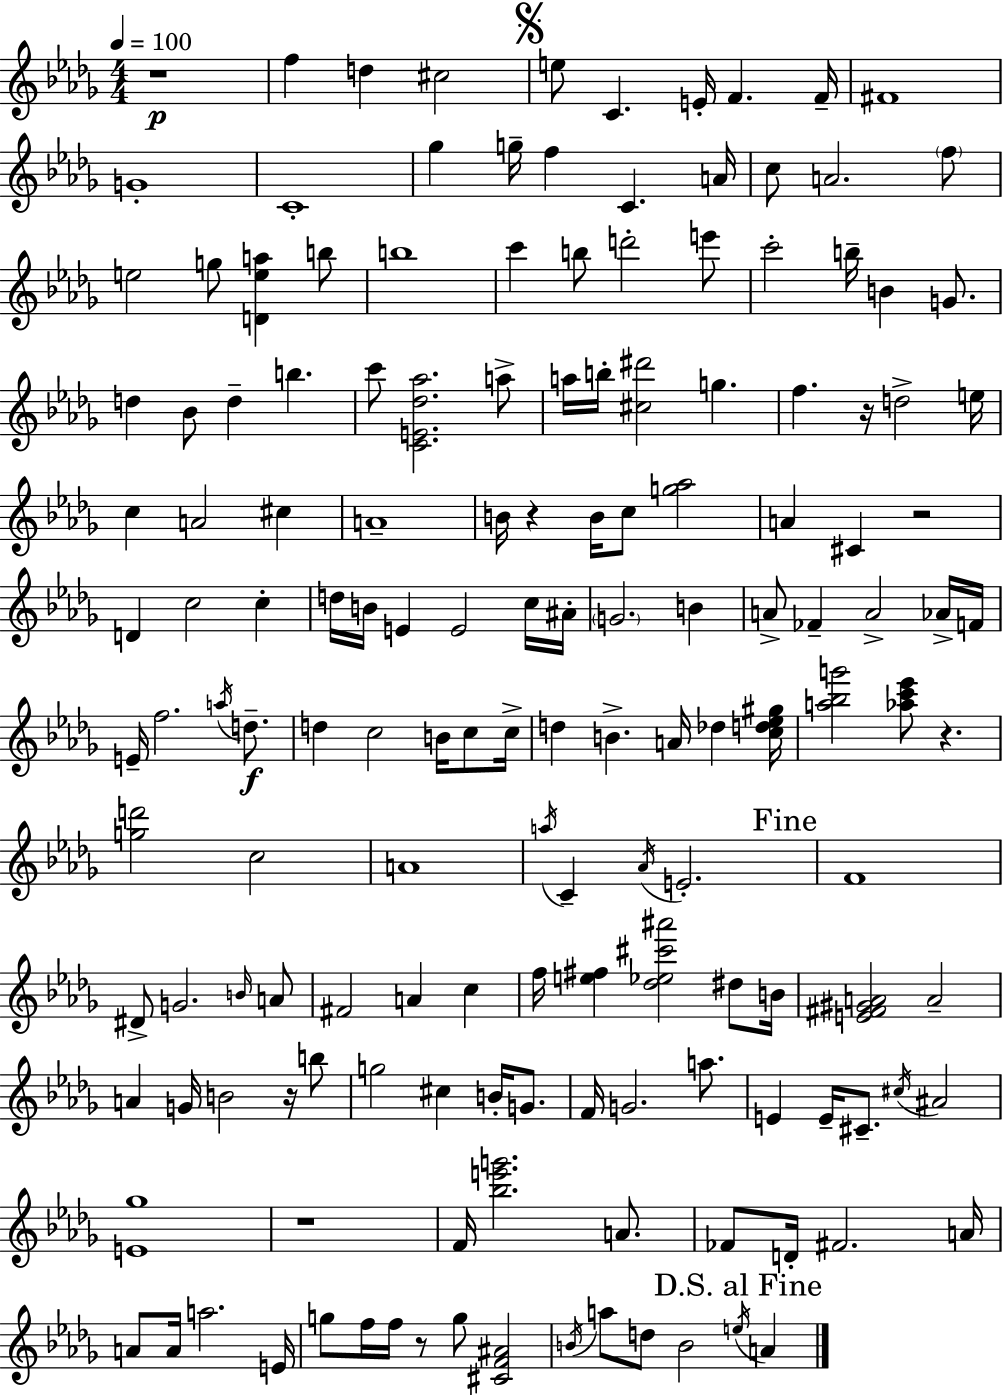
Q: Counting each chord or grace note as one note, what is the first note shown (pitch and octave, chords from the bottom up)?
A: F5